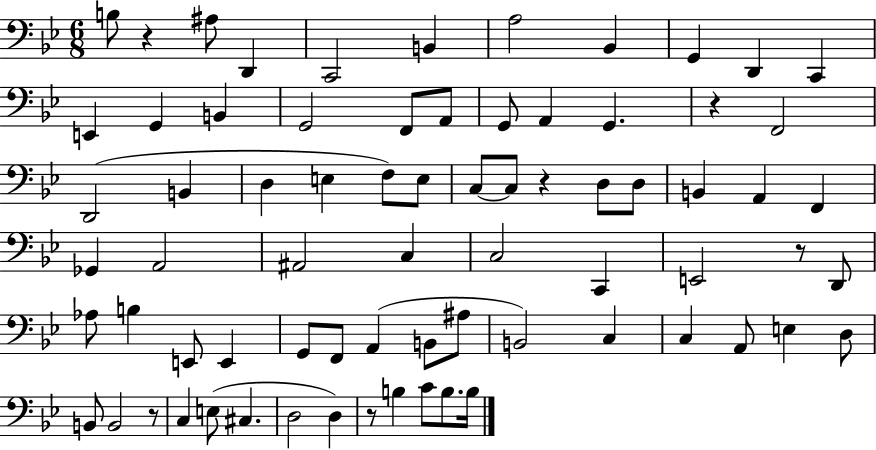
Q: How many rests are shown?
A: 6